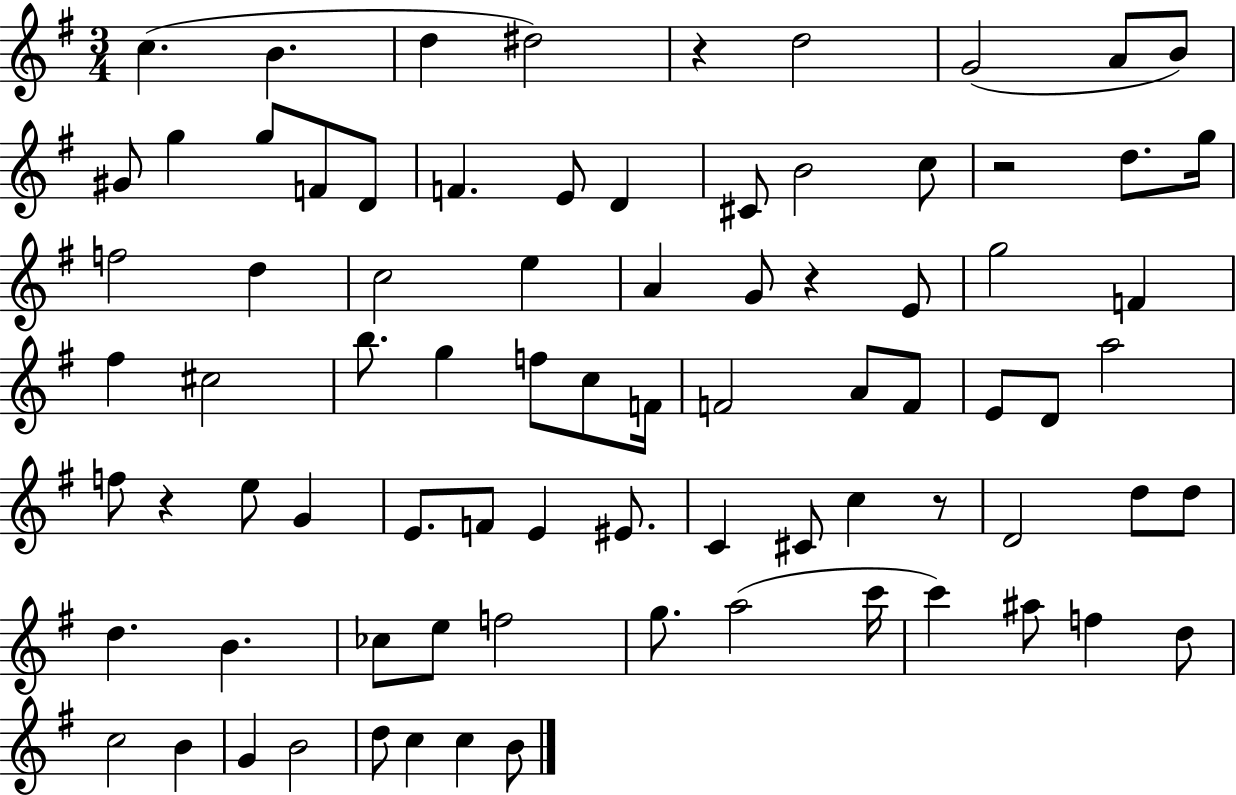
{
  \clef treble
  \numericTimeSignature
  \time 3/4
  \key g \major
  c''4.( b'4. | d''4 dis''2) | r4 d''2 | g'2( a'8 b'8) | \break gis'8 g''4 g''8 f'8 d'8 | f'4. e'8 d'4 | cis'8 b'2 c''8 | r2 d''8. g''16 | \break f''2 d''4 | c''2 e''4 | a'4 g'8 r4 e'8 | g''2 f'4 | \break fis''4 cis''2 | b''8. g''4 f''8 c''8 f'16 | f'2 a'8 f'8 | e'8 d'8 a''2 | \break f''8 r4 e''8 g'4 | e'8. f'8 e'4 eis'8. | c'4 cis'8 c''4 r8 | d'2 d''8 d''8 | \break d''4. b'4. | ces''8 e''8 f''2 | g''8. a''2( c'''16 | c'''4) ais''8 f''4 d''8 | \break c''2 b'4 | g'4 b'2 | d''8 c''4 c''4 b'8 | \bar "|."
}